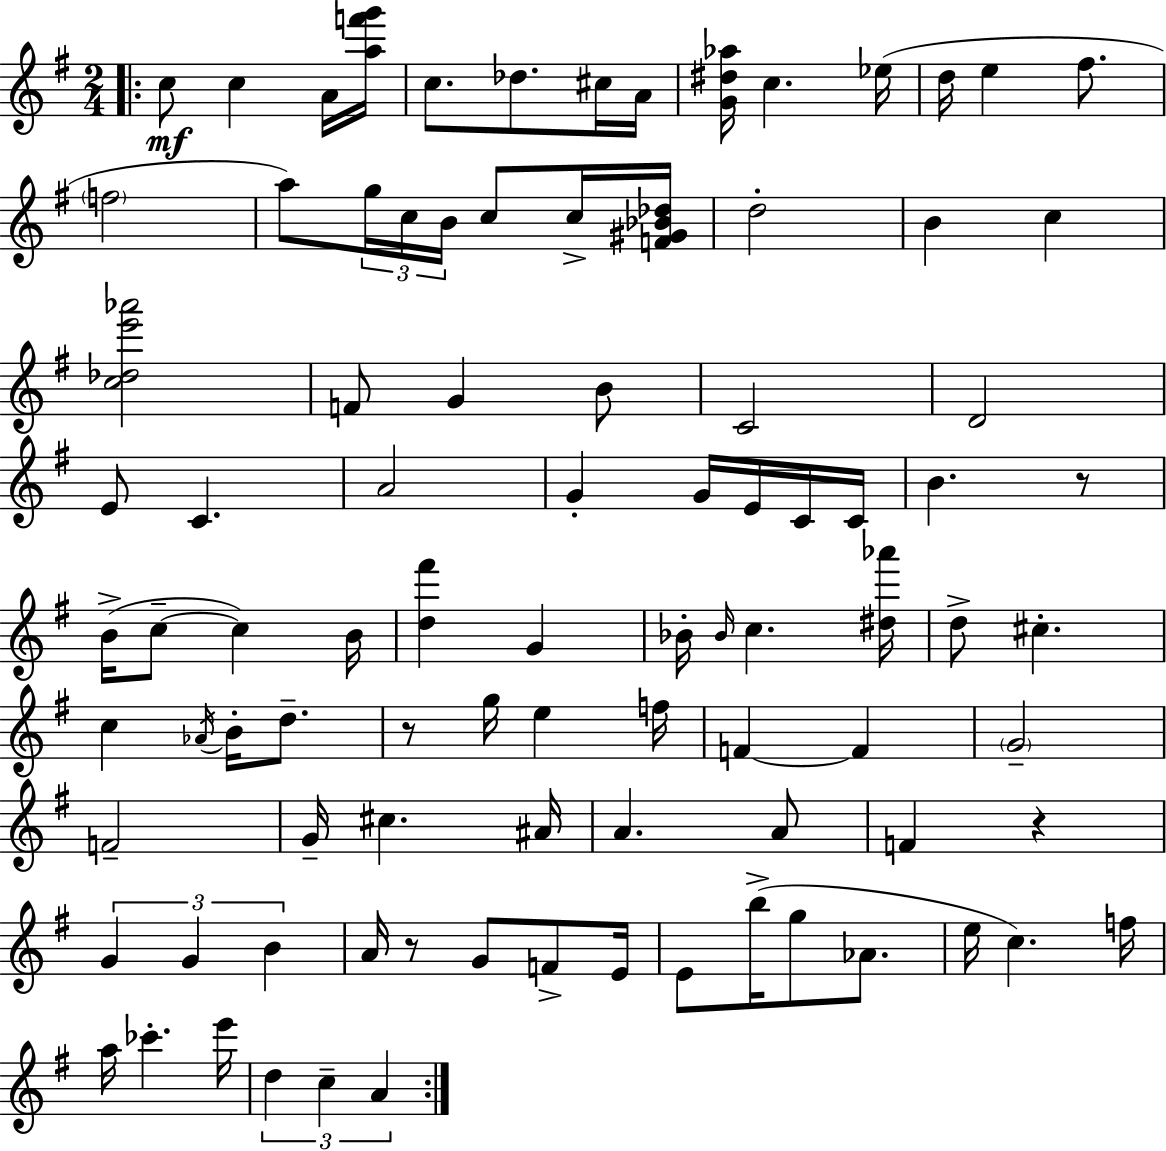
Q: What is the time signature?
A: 2/4